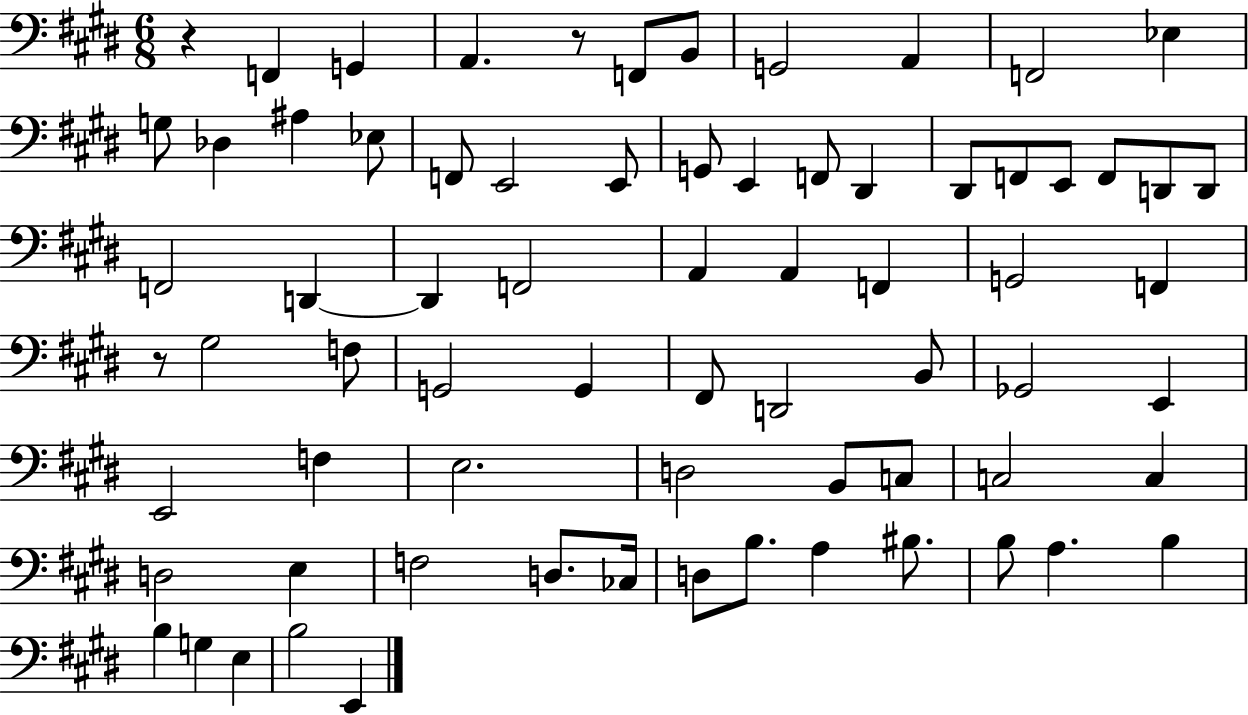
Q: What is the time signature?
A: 6/8